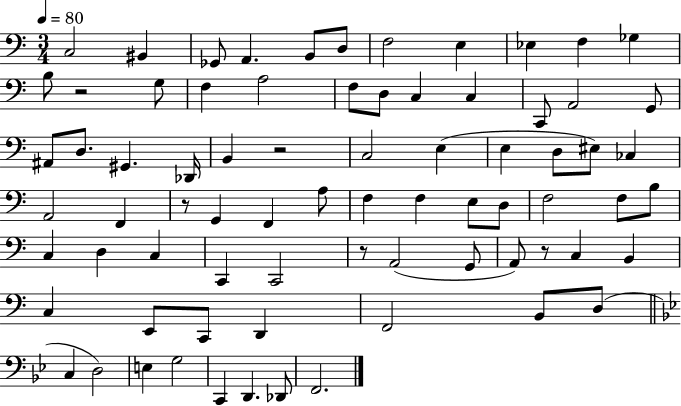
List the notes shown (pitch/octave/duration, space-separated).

C3/h B#2/q Gb2/e A2/q. B2/e D3/e F3/h E3/q Eb3/q F3/q Gb3/q B3/e R/h G3/e F3/q A3/h F3/e D3/e C3/q C3/q C2/e A2/h G2/e A#2/e D3/e. G#2/q. Db2/s B2/q R/h C3/h E3/q E3/q D3/e E#3/e Cb3/q A2/h F2/q R/e G2/q F2/q A3/e F3/q F3/q E3/e D3/e F3/h F3/e B3/e C3/q D3/q C3/q C2/q C2/h R/e A2/h G2/e A2/e R/e C3/q B2/q C3/q E2/e C2/e D2/q F2/h B2/e D3/e C3/q D3/h E3/q G3/h C2/q D2/q. Db2/e F2/h.